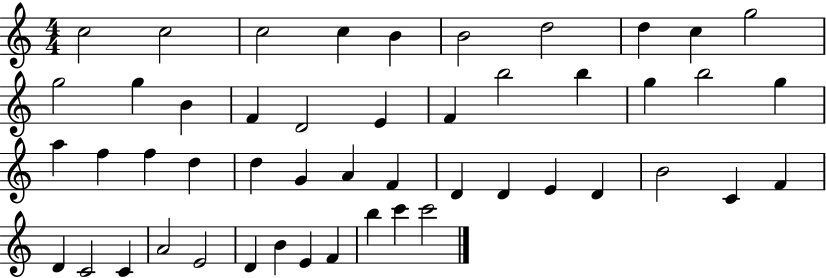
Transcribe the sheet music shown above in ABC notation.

X:1
T:
M:4/4
L:1/8
K:C
c4 c4 | c4 c2 B2 | B4 d4 | d2 c2 g4 |
g4 g2 B2 | F2 D4 E2 | F2 b4 b2 | g2 b4 g2 |
a2 f2 f2 d2 | d2 G2 A2 F2 | D2 D2 E2 D2 | B4 C2 F2 |
D2 C4 C2 | A4 E4 | D2 B2 E2 F2 | b2 c'2 c'4 |]